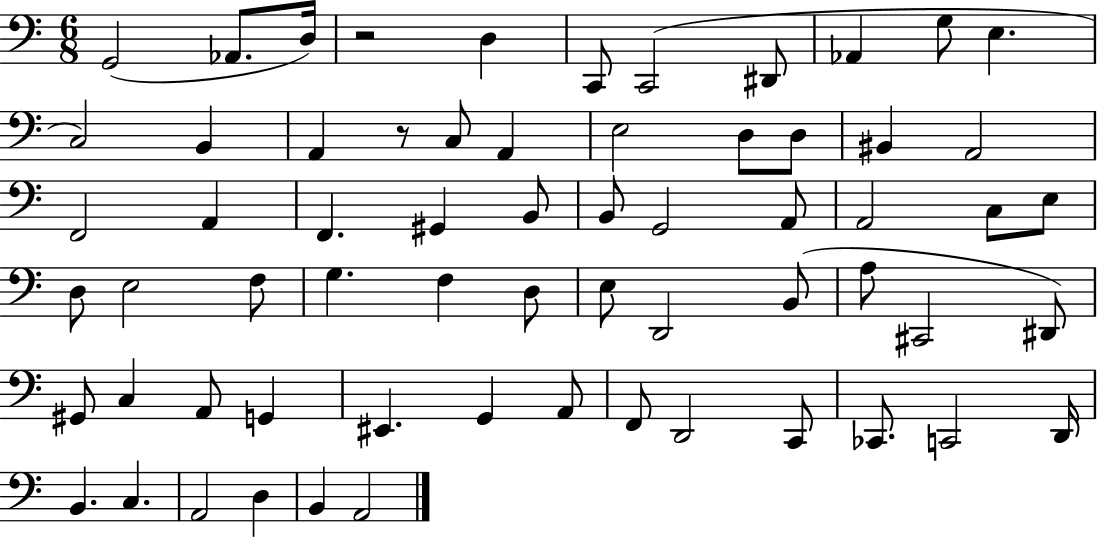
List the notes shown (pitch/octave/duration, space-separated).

G2/h Ab2/e. D3/s R/h D3/q C2/e C2/h D#2/e Ab2/q G3/e E3/q. C3/h B2/q A2/q R/e C3/e A2/q E3/h D3/e D3/e B#2/q A2/h F2/h A2/q F2/q. G#2/q B2/e B2/e G2/h A2/e A2/h C3/e E3/e D3/e E3/h F3/e G3/q. F3/q D3/e E3/e D2/h B2/e A3/e C#2/h D#2/e G#2/e C3/q A2/e G2/q E#2/q. G2/q A2/e F2/e D2/h C2/e Cb2/e. C2/h D2/s B2/q. C3/q. A2/h D3/q B2/q A2/h